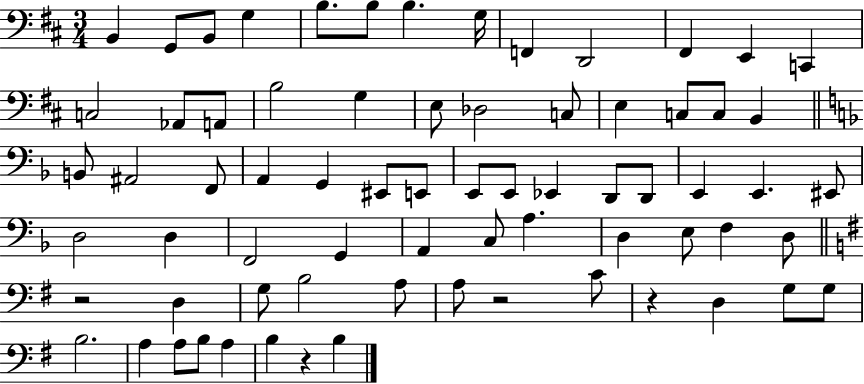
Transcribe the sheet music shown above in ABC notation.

X:1
T:
M:3/4
L:1/8
K:D clef=bass
B,,2 G,, B,, G,2 | B,3/2 B, B,3 G,/2 | =F,,2 D,,4 | F,,2 E,,2 =C,,2 |
=C,4 _A,, =A,, | B,4 G,2 | E, _D,4 =C, | E,2 =C, =C, B,,2 ||
K:F clef=bass
=B,, ^A,,4 F,, | A,,2 G,,2 ^E,, =E,, | E,, E,, _E,,2 D,, D,, | E,,2 E,,3 ^E,, |
D,4 D,2 | F,,4 G,,2 | A,,2 C, A,3 | D,2 E, F,2 D, ||
K:G clef=bass
z4 D,2 | G, B,4 A, | A, z4 C | z2 D,2 G, G, |
B,6 | A,2 A, B, A,2 | B,2 z2 B,2 |]